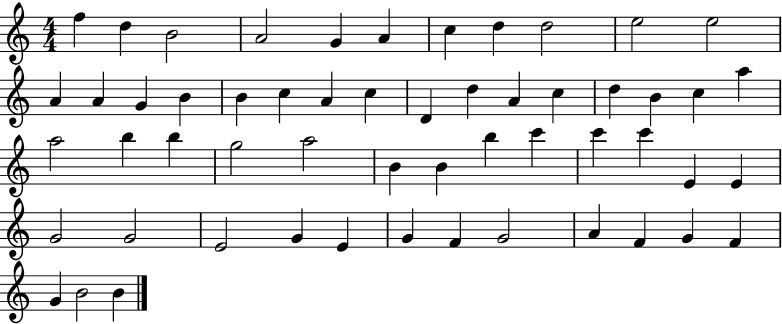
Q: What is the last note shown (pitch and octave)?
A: B4